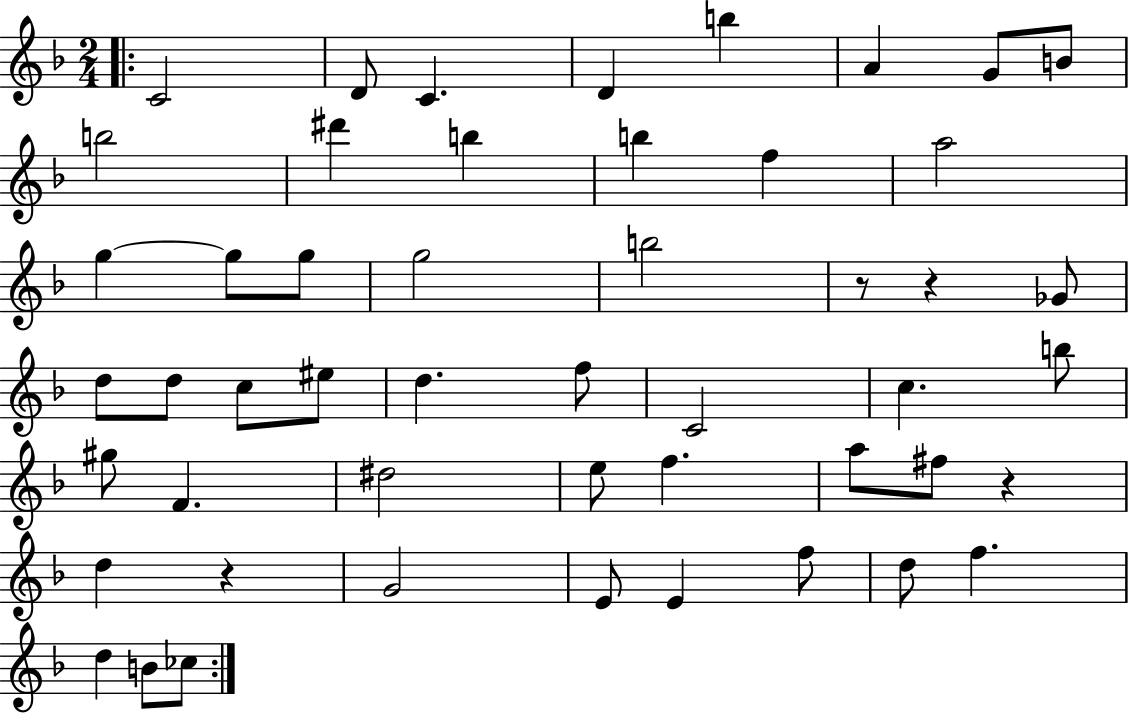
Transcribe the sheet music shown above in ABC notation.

X:1
T:
M:2/4
L:1/8
K:F
|: C4 | D C3 | D2 =b2 | A2 G =B |
=b4 | ^d'2 =b2 | =b2 f2 | a4 |
g2- g g | g4 | =b4 | z z2 _G |
d d c ^e | d3 f | C4 | c3 =b |
^g F3 | ^d4 | e f3 | a ^f z2 |
d2 z2 | G4 | E E2 f | d f3 |
d2 =B _c :|